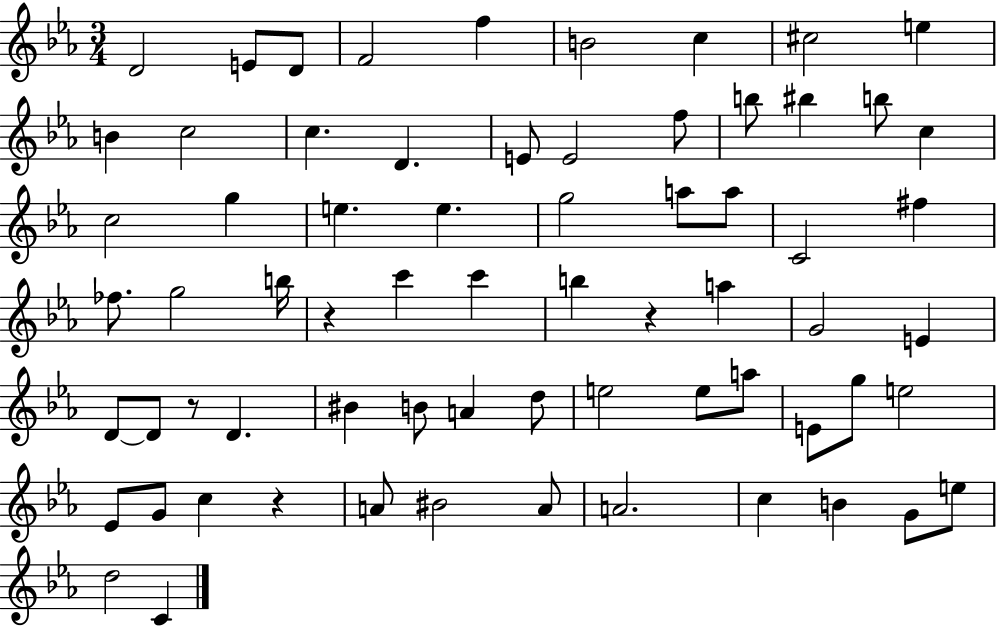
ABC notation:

X:1
T:
M:3/4
L:1/8
K:Eb
D4 =E D | F4 f2 | =B4 c2 | ^c4 =e2 |
=B2 c4 | c3 D3 | =E =E4 f | =b ^b2 =b c2 |
c4 g2 | =e3 =e3 | g4 =a =a | C4 ^f2 |
_f3/2 g4 =b/2 | z2 c'2 c'2 | =b2 z2 =a2 | G4 =E2 |
D- D z D3 | ^B2 =B =A2 d | =e4 =e =a | =E g =e4 |
E G c2 z2 | =A ^B4 =A | =A6 | c2 =B2 G =e |
d4 C2 |]